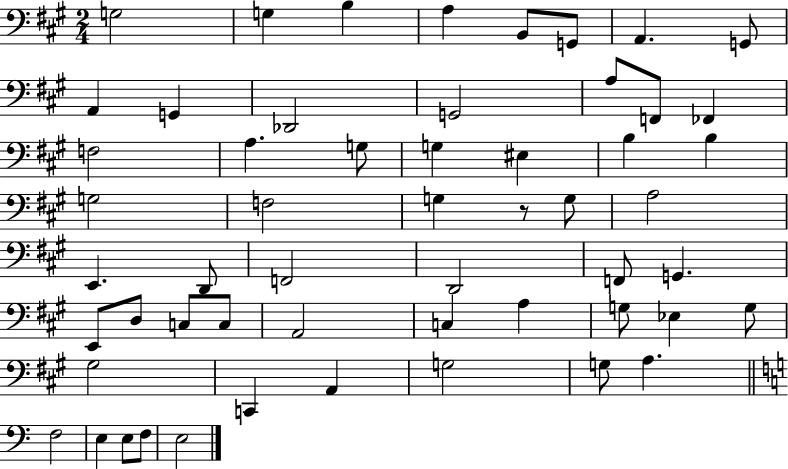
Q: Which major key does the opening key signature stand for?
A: A major